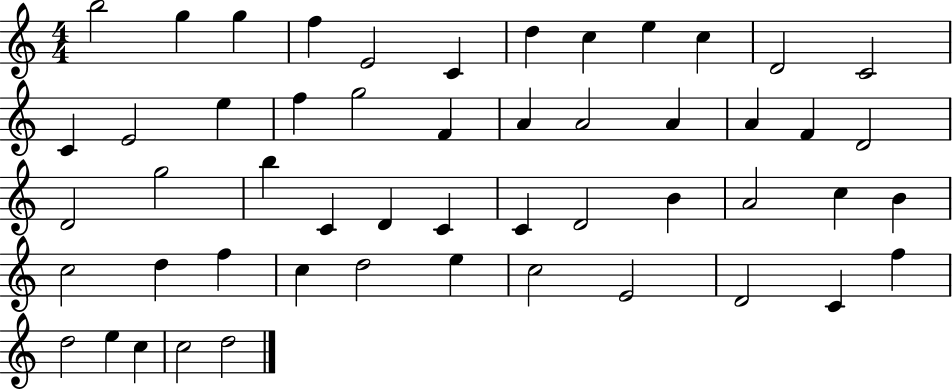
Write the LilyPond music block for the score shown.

{
  \clef treble
  \numericTimeSignature
  \time 4/4
  \key c \major
  b''2 g''4 g''4 | f''4 e'2 c'4 | d''4 c''4 e''4 c''4 | d'2 c'2 | \break c'4 e'2 e''4 | f''4 g''2 f'4 | a'4 a'2 a'4 | a'4 f'4 d'2 | \break d'2 g''2 | b''4 c'4 d'4 c'4 | c'4 d'2 b'4 | a'2 c''4 b'4 | \break c''2 d''4 f''4 | c''4 d''2 e''4 | c''2 e'2 | d'2 c'4 f''4 | \break d''2 e''4 c''4 | c''2 d''2 | \bar "|."
}